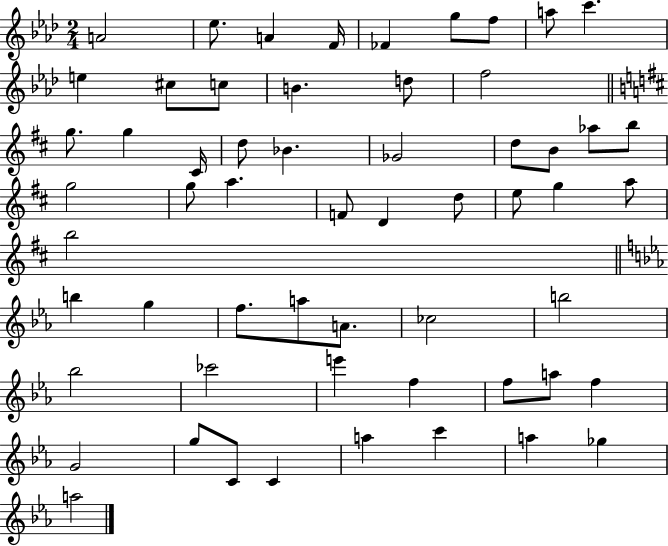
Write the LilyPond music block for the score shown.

{
  \clef treble
  \numericTimeSignature
  \time 2/4
  \key aes \major
  a'2 | ees''8. a'4 f'16 | fes'4 g''8 f''8 | a''8 c'''4. | \break e''4 cis''8 c''8 | b'4. d''8 | f''2 | \bar "||" \break \key d \major g''8. g''4 cis'16 | d''8 bes'4. | ges'2 | d''8 b'8 aes''8 b''8 | \break g''2 | g''8 a''4. | f'8 d'4 d''8 | e''8 g''4 a''8 | \break b''2 | \bar "||" \break \key ees \major b''4 g''4 | f''8. a''8 a'8. | ces''2 | b''2 | \break bes''2 | ces'''2 | e'''4 f''4 | f''8 a''8 f''4 | \break g'2 | g''8 c'8 c'4 | a''4 c'''4 | a''4 ges''4 | \break a''2 | \bar "|."
}